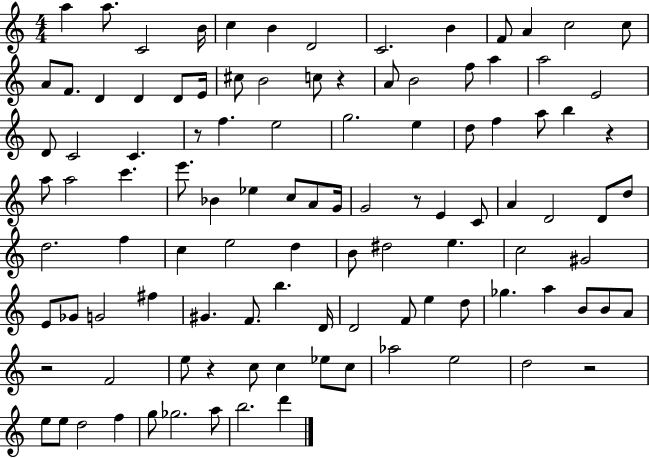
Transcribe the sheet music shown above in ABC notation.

X:1
T:
M:4/4
L:1/8
K:C
a2 a3/2 C4 B/2 | c2 B2 D4 | C6 B2 | F A2 c4 c |
A F3/2 D2 D2 D E/2 | ^c B4 =c z2 | A B4 f a2 | a4 E4 |
D C4 C3 | z f3 e4 | g6 e2 | d f2 a b2 z2 |
a a4 c'3 | e'3/2 _B2 _e2 c A G/2 | G4 z E2 C | A2 D4 D d |
d6 f2 | c2 e4 d2 | B ^d4 e3 | c4 ^G4 |
E _G =G4 ^f2 | ^G3 F3/2 b3 D/2 | D4 F e2 d | _g3 a2 B B A |
z4 F4 | e z2 c c2 _e c | _a4 e4 | d4 z4 |
e e d4 f2 | g _g6 a | b6 d'2 |]